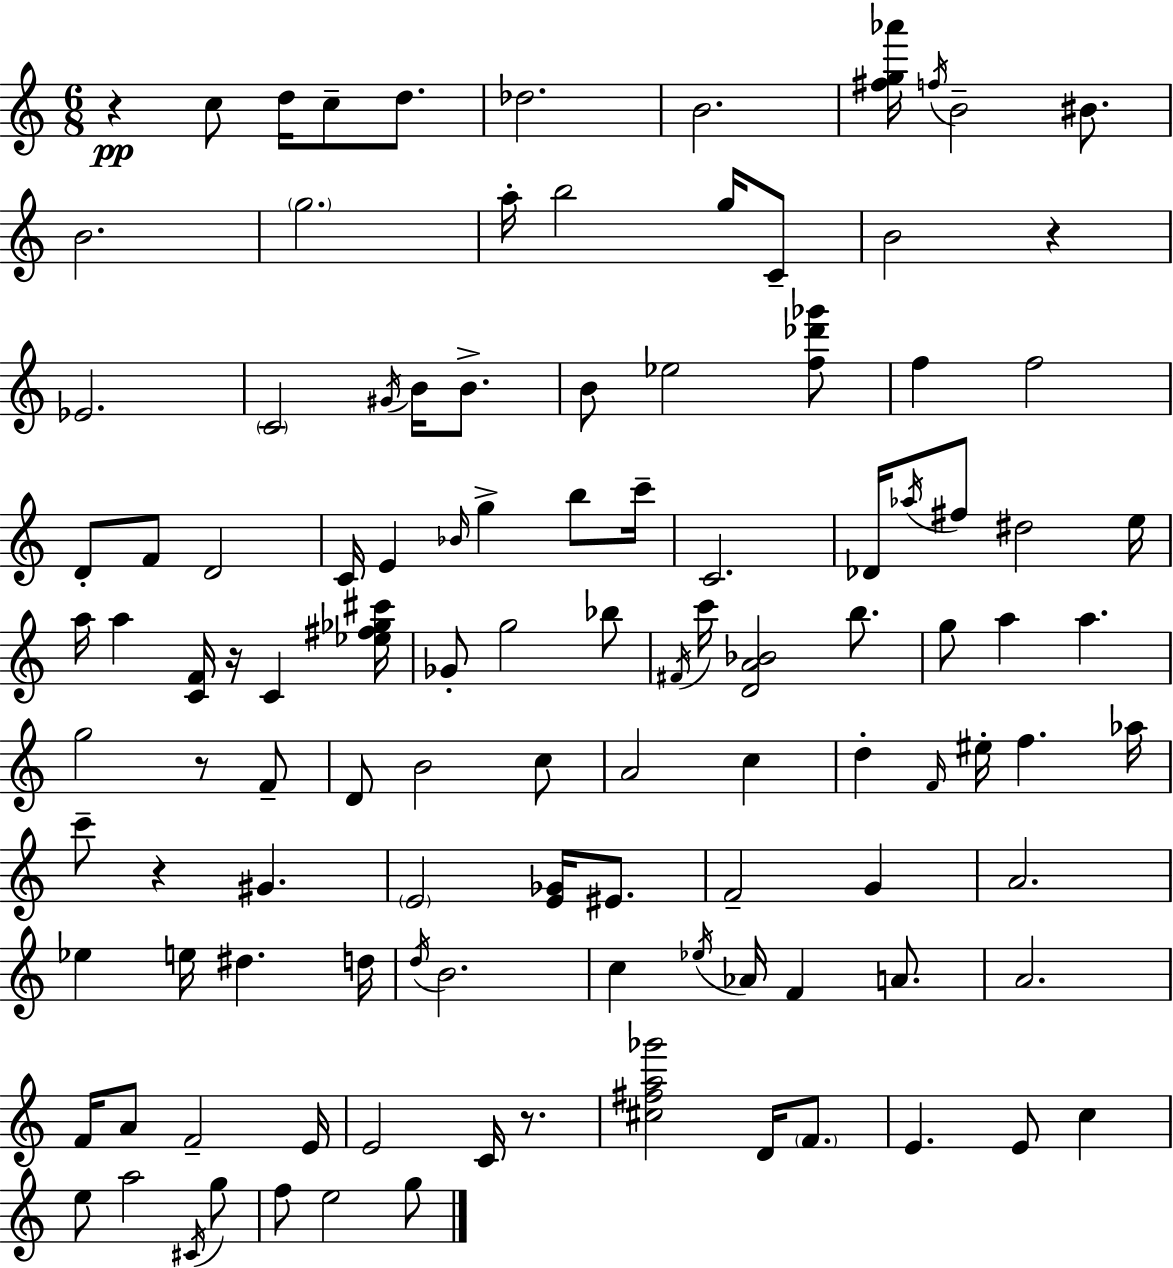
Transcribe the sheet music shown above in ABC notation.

X:1
T:
M:6/8
L:1/8
K:C
!pp!z2 c d/2 !tenuto!c d3/2 | _d6 | B6 | [^fg_a']/2 {/=f/2} !tenuto!B4 ^B3/2 |
B6 | g6 | .a/2 b4 g/2 !tenuto!C | B4 z2 |
_E6 | C4 {/^G/2} B/2 !accent!B3/2 | B _e4 [f_d'_g'] | f2 f4 |
.D F D4 | C/2 E2 {_B/2} !accent!g2 =b !tenuto!c'/2 | C6 | _D/2 {/_a/2} ^f ^d4 e/2 |
a/2 a2 [CF]/2 z/2 C2 [_e^f_g^c']/2 | ._G =g4 _b | {/^F/2} c'/2 [DA_B]4 =b3/2 | g a2 a3 |
g4 z !tenuto!F | D B4 c | A4 c2 | .d2 {F/2} .^e/2 f3 _a/2 |
!tenuto!c' z2 ^G3 | E4 [E_G]/2 ^E3/2 | !tenuto!F4 G2 | A6 |
_e2 =e/2 ^d3 =d/2 | {/d/2} B6 | c2 {/_e/2} _A/2 F2 =A3/2 | A6 |
F/2 A !tenuto!F4 E/2 | E4 C/2 z3/2 | [^c^fa_g']4 D/2 =F3/2 | E3 E c2 |
e a4 {/^C/2} g | f e4 g |]